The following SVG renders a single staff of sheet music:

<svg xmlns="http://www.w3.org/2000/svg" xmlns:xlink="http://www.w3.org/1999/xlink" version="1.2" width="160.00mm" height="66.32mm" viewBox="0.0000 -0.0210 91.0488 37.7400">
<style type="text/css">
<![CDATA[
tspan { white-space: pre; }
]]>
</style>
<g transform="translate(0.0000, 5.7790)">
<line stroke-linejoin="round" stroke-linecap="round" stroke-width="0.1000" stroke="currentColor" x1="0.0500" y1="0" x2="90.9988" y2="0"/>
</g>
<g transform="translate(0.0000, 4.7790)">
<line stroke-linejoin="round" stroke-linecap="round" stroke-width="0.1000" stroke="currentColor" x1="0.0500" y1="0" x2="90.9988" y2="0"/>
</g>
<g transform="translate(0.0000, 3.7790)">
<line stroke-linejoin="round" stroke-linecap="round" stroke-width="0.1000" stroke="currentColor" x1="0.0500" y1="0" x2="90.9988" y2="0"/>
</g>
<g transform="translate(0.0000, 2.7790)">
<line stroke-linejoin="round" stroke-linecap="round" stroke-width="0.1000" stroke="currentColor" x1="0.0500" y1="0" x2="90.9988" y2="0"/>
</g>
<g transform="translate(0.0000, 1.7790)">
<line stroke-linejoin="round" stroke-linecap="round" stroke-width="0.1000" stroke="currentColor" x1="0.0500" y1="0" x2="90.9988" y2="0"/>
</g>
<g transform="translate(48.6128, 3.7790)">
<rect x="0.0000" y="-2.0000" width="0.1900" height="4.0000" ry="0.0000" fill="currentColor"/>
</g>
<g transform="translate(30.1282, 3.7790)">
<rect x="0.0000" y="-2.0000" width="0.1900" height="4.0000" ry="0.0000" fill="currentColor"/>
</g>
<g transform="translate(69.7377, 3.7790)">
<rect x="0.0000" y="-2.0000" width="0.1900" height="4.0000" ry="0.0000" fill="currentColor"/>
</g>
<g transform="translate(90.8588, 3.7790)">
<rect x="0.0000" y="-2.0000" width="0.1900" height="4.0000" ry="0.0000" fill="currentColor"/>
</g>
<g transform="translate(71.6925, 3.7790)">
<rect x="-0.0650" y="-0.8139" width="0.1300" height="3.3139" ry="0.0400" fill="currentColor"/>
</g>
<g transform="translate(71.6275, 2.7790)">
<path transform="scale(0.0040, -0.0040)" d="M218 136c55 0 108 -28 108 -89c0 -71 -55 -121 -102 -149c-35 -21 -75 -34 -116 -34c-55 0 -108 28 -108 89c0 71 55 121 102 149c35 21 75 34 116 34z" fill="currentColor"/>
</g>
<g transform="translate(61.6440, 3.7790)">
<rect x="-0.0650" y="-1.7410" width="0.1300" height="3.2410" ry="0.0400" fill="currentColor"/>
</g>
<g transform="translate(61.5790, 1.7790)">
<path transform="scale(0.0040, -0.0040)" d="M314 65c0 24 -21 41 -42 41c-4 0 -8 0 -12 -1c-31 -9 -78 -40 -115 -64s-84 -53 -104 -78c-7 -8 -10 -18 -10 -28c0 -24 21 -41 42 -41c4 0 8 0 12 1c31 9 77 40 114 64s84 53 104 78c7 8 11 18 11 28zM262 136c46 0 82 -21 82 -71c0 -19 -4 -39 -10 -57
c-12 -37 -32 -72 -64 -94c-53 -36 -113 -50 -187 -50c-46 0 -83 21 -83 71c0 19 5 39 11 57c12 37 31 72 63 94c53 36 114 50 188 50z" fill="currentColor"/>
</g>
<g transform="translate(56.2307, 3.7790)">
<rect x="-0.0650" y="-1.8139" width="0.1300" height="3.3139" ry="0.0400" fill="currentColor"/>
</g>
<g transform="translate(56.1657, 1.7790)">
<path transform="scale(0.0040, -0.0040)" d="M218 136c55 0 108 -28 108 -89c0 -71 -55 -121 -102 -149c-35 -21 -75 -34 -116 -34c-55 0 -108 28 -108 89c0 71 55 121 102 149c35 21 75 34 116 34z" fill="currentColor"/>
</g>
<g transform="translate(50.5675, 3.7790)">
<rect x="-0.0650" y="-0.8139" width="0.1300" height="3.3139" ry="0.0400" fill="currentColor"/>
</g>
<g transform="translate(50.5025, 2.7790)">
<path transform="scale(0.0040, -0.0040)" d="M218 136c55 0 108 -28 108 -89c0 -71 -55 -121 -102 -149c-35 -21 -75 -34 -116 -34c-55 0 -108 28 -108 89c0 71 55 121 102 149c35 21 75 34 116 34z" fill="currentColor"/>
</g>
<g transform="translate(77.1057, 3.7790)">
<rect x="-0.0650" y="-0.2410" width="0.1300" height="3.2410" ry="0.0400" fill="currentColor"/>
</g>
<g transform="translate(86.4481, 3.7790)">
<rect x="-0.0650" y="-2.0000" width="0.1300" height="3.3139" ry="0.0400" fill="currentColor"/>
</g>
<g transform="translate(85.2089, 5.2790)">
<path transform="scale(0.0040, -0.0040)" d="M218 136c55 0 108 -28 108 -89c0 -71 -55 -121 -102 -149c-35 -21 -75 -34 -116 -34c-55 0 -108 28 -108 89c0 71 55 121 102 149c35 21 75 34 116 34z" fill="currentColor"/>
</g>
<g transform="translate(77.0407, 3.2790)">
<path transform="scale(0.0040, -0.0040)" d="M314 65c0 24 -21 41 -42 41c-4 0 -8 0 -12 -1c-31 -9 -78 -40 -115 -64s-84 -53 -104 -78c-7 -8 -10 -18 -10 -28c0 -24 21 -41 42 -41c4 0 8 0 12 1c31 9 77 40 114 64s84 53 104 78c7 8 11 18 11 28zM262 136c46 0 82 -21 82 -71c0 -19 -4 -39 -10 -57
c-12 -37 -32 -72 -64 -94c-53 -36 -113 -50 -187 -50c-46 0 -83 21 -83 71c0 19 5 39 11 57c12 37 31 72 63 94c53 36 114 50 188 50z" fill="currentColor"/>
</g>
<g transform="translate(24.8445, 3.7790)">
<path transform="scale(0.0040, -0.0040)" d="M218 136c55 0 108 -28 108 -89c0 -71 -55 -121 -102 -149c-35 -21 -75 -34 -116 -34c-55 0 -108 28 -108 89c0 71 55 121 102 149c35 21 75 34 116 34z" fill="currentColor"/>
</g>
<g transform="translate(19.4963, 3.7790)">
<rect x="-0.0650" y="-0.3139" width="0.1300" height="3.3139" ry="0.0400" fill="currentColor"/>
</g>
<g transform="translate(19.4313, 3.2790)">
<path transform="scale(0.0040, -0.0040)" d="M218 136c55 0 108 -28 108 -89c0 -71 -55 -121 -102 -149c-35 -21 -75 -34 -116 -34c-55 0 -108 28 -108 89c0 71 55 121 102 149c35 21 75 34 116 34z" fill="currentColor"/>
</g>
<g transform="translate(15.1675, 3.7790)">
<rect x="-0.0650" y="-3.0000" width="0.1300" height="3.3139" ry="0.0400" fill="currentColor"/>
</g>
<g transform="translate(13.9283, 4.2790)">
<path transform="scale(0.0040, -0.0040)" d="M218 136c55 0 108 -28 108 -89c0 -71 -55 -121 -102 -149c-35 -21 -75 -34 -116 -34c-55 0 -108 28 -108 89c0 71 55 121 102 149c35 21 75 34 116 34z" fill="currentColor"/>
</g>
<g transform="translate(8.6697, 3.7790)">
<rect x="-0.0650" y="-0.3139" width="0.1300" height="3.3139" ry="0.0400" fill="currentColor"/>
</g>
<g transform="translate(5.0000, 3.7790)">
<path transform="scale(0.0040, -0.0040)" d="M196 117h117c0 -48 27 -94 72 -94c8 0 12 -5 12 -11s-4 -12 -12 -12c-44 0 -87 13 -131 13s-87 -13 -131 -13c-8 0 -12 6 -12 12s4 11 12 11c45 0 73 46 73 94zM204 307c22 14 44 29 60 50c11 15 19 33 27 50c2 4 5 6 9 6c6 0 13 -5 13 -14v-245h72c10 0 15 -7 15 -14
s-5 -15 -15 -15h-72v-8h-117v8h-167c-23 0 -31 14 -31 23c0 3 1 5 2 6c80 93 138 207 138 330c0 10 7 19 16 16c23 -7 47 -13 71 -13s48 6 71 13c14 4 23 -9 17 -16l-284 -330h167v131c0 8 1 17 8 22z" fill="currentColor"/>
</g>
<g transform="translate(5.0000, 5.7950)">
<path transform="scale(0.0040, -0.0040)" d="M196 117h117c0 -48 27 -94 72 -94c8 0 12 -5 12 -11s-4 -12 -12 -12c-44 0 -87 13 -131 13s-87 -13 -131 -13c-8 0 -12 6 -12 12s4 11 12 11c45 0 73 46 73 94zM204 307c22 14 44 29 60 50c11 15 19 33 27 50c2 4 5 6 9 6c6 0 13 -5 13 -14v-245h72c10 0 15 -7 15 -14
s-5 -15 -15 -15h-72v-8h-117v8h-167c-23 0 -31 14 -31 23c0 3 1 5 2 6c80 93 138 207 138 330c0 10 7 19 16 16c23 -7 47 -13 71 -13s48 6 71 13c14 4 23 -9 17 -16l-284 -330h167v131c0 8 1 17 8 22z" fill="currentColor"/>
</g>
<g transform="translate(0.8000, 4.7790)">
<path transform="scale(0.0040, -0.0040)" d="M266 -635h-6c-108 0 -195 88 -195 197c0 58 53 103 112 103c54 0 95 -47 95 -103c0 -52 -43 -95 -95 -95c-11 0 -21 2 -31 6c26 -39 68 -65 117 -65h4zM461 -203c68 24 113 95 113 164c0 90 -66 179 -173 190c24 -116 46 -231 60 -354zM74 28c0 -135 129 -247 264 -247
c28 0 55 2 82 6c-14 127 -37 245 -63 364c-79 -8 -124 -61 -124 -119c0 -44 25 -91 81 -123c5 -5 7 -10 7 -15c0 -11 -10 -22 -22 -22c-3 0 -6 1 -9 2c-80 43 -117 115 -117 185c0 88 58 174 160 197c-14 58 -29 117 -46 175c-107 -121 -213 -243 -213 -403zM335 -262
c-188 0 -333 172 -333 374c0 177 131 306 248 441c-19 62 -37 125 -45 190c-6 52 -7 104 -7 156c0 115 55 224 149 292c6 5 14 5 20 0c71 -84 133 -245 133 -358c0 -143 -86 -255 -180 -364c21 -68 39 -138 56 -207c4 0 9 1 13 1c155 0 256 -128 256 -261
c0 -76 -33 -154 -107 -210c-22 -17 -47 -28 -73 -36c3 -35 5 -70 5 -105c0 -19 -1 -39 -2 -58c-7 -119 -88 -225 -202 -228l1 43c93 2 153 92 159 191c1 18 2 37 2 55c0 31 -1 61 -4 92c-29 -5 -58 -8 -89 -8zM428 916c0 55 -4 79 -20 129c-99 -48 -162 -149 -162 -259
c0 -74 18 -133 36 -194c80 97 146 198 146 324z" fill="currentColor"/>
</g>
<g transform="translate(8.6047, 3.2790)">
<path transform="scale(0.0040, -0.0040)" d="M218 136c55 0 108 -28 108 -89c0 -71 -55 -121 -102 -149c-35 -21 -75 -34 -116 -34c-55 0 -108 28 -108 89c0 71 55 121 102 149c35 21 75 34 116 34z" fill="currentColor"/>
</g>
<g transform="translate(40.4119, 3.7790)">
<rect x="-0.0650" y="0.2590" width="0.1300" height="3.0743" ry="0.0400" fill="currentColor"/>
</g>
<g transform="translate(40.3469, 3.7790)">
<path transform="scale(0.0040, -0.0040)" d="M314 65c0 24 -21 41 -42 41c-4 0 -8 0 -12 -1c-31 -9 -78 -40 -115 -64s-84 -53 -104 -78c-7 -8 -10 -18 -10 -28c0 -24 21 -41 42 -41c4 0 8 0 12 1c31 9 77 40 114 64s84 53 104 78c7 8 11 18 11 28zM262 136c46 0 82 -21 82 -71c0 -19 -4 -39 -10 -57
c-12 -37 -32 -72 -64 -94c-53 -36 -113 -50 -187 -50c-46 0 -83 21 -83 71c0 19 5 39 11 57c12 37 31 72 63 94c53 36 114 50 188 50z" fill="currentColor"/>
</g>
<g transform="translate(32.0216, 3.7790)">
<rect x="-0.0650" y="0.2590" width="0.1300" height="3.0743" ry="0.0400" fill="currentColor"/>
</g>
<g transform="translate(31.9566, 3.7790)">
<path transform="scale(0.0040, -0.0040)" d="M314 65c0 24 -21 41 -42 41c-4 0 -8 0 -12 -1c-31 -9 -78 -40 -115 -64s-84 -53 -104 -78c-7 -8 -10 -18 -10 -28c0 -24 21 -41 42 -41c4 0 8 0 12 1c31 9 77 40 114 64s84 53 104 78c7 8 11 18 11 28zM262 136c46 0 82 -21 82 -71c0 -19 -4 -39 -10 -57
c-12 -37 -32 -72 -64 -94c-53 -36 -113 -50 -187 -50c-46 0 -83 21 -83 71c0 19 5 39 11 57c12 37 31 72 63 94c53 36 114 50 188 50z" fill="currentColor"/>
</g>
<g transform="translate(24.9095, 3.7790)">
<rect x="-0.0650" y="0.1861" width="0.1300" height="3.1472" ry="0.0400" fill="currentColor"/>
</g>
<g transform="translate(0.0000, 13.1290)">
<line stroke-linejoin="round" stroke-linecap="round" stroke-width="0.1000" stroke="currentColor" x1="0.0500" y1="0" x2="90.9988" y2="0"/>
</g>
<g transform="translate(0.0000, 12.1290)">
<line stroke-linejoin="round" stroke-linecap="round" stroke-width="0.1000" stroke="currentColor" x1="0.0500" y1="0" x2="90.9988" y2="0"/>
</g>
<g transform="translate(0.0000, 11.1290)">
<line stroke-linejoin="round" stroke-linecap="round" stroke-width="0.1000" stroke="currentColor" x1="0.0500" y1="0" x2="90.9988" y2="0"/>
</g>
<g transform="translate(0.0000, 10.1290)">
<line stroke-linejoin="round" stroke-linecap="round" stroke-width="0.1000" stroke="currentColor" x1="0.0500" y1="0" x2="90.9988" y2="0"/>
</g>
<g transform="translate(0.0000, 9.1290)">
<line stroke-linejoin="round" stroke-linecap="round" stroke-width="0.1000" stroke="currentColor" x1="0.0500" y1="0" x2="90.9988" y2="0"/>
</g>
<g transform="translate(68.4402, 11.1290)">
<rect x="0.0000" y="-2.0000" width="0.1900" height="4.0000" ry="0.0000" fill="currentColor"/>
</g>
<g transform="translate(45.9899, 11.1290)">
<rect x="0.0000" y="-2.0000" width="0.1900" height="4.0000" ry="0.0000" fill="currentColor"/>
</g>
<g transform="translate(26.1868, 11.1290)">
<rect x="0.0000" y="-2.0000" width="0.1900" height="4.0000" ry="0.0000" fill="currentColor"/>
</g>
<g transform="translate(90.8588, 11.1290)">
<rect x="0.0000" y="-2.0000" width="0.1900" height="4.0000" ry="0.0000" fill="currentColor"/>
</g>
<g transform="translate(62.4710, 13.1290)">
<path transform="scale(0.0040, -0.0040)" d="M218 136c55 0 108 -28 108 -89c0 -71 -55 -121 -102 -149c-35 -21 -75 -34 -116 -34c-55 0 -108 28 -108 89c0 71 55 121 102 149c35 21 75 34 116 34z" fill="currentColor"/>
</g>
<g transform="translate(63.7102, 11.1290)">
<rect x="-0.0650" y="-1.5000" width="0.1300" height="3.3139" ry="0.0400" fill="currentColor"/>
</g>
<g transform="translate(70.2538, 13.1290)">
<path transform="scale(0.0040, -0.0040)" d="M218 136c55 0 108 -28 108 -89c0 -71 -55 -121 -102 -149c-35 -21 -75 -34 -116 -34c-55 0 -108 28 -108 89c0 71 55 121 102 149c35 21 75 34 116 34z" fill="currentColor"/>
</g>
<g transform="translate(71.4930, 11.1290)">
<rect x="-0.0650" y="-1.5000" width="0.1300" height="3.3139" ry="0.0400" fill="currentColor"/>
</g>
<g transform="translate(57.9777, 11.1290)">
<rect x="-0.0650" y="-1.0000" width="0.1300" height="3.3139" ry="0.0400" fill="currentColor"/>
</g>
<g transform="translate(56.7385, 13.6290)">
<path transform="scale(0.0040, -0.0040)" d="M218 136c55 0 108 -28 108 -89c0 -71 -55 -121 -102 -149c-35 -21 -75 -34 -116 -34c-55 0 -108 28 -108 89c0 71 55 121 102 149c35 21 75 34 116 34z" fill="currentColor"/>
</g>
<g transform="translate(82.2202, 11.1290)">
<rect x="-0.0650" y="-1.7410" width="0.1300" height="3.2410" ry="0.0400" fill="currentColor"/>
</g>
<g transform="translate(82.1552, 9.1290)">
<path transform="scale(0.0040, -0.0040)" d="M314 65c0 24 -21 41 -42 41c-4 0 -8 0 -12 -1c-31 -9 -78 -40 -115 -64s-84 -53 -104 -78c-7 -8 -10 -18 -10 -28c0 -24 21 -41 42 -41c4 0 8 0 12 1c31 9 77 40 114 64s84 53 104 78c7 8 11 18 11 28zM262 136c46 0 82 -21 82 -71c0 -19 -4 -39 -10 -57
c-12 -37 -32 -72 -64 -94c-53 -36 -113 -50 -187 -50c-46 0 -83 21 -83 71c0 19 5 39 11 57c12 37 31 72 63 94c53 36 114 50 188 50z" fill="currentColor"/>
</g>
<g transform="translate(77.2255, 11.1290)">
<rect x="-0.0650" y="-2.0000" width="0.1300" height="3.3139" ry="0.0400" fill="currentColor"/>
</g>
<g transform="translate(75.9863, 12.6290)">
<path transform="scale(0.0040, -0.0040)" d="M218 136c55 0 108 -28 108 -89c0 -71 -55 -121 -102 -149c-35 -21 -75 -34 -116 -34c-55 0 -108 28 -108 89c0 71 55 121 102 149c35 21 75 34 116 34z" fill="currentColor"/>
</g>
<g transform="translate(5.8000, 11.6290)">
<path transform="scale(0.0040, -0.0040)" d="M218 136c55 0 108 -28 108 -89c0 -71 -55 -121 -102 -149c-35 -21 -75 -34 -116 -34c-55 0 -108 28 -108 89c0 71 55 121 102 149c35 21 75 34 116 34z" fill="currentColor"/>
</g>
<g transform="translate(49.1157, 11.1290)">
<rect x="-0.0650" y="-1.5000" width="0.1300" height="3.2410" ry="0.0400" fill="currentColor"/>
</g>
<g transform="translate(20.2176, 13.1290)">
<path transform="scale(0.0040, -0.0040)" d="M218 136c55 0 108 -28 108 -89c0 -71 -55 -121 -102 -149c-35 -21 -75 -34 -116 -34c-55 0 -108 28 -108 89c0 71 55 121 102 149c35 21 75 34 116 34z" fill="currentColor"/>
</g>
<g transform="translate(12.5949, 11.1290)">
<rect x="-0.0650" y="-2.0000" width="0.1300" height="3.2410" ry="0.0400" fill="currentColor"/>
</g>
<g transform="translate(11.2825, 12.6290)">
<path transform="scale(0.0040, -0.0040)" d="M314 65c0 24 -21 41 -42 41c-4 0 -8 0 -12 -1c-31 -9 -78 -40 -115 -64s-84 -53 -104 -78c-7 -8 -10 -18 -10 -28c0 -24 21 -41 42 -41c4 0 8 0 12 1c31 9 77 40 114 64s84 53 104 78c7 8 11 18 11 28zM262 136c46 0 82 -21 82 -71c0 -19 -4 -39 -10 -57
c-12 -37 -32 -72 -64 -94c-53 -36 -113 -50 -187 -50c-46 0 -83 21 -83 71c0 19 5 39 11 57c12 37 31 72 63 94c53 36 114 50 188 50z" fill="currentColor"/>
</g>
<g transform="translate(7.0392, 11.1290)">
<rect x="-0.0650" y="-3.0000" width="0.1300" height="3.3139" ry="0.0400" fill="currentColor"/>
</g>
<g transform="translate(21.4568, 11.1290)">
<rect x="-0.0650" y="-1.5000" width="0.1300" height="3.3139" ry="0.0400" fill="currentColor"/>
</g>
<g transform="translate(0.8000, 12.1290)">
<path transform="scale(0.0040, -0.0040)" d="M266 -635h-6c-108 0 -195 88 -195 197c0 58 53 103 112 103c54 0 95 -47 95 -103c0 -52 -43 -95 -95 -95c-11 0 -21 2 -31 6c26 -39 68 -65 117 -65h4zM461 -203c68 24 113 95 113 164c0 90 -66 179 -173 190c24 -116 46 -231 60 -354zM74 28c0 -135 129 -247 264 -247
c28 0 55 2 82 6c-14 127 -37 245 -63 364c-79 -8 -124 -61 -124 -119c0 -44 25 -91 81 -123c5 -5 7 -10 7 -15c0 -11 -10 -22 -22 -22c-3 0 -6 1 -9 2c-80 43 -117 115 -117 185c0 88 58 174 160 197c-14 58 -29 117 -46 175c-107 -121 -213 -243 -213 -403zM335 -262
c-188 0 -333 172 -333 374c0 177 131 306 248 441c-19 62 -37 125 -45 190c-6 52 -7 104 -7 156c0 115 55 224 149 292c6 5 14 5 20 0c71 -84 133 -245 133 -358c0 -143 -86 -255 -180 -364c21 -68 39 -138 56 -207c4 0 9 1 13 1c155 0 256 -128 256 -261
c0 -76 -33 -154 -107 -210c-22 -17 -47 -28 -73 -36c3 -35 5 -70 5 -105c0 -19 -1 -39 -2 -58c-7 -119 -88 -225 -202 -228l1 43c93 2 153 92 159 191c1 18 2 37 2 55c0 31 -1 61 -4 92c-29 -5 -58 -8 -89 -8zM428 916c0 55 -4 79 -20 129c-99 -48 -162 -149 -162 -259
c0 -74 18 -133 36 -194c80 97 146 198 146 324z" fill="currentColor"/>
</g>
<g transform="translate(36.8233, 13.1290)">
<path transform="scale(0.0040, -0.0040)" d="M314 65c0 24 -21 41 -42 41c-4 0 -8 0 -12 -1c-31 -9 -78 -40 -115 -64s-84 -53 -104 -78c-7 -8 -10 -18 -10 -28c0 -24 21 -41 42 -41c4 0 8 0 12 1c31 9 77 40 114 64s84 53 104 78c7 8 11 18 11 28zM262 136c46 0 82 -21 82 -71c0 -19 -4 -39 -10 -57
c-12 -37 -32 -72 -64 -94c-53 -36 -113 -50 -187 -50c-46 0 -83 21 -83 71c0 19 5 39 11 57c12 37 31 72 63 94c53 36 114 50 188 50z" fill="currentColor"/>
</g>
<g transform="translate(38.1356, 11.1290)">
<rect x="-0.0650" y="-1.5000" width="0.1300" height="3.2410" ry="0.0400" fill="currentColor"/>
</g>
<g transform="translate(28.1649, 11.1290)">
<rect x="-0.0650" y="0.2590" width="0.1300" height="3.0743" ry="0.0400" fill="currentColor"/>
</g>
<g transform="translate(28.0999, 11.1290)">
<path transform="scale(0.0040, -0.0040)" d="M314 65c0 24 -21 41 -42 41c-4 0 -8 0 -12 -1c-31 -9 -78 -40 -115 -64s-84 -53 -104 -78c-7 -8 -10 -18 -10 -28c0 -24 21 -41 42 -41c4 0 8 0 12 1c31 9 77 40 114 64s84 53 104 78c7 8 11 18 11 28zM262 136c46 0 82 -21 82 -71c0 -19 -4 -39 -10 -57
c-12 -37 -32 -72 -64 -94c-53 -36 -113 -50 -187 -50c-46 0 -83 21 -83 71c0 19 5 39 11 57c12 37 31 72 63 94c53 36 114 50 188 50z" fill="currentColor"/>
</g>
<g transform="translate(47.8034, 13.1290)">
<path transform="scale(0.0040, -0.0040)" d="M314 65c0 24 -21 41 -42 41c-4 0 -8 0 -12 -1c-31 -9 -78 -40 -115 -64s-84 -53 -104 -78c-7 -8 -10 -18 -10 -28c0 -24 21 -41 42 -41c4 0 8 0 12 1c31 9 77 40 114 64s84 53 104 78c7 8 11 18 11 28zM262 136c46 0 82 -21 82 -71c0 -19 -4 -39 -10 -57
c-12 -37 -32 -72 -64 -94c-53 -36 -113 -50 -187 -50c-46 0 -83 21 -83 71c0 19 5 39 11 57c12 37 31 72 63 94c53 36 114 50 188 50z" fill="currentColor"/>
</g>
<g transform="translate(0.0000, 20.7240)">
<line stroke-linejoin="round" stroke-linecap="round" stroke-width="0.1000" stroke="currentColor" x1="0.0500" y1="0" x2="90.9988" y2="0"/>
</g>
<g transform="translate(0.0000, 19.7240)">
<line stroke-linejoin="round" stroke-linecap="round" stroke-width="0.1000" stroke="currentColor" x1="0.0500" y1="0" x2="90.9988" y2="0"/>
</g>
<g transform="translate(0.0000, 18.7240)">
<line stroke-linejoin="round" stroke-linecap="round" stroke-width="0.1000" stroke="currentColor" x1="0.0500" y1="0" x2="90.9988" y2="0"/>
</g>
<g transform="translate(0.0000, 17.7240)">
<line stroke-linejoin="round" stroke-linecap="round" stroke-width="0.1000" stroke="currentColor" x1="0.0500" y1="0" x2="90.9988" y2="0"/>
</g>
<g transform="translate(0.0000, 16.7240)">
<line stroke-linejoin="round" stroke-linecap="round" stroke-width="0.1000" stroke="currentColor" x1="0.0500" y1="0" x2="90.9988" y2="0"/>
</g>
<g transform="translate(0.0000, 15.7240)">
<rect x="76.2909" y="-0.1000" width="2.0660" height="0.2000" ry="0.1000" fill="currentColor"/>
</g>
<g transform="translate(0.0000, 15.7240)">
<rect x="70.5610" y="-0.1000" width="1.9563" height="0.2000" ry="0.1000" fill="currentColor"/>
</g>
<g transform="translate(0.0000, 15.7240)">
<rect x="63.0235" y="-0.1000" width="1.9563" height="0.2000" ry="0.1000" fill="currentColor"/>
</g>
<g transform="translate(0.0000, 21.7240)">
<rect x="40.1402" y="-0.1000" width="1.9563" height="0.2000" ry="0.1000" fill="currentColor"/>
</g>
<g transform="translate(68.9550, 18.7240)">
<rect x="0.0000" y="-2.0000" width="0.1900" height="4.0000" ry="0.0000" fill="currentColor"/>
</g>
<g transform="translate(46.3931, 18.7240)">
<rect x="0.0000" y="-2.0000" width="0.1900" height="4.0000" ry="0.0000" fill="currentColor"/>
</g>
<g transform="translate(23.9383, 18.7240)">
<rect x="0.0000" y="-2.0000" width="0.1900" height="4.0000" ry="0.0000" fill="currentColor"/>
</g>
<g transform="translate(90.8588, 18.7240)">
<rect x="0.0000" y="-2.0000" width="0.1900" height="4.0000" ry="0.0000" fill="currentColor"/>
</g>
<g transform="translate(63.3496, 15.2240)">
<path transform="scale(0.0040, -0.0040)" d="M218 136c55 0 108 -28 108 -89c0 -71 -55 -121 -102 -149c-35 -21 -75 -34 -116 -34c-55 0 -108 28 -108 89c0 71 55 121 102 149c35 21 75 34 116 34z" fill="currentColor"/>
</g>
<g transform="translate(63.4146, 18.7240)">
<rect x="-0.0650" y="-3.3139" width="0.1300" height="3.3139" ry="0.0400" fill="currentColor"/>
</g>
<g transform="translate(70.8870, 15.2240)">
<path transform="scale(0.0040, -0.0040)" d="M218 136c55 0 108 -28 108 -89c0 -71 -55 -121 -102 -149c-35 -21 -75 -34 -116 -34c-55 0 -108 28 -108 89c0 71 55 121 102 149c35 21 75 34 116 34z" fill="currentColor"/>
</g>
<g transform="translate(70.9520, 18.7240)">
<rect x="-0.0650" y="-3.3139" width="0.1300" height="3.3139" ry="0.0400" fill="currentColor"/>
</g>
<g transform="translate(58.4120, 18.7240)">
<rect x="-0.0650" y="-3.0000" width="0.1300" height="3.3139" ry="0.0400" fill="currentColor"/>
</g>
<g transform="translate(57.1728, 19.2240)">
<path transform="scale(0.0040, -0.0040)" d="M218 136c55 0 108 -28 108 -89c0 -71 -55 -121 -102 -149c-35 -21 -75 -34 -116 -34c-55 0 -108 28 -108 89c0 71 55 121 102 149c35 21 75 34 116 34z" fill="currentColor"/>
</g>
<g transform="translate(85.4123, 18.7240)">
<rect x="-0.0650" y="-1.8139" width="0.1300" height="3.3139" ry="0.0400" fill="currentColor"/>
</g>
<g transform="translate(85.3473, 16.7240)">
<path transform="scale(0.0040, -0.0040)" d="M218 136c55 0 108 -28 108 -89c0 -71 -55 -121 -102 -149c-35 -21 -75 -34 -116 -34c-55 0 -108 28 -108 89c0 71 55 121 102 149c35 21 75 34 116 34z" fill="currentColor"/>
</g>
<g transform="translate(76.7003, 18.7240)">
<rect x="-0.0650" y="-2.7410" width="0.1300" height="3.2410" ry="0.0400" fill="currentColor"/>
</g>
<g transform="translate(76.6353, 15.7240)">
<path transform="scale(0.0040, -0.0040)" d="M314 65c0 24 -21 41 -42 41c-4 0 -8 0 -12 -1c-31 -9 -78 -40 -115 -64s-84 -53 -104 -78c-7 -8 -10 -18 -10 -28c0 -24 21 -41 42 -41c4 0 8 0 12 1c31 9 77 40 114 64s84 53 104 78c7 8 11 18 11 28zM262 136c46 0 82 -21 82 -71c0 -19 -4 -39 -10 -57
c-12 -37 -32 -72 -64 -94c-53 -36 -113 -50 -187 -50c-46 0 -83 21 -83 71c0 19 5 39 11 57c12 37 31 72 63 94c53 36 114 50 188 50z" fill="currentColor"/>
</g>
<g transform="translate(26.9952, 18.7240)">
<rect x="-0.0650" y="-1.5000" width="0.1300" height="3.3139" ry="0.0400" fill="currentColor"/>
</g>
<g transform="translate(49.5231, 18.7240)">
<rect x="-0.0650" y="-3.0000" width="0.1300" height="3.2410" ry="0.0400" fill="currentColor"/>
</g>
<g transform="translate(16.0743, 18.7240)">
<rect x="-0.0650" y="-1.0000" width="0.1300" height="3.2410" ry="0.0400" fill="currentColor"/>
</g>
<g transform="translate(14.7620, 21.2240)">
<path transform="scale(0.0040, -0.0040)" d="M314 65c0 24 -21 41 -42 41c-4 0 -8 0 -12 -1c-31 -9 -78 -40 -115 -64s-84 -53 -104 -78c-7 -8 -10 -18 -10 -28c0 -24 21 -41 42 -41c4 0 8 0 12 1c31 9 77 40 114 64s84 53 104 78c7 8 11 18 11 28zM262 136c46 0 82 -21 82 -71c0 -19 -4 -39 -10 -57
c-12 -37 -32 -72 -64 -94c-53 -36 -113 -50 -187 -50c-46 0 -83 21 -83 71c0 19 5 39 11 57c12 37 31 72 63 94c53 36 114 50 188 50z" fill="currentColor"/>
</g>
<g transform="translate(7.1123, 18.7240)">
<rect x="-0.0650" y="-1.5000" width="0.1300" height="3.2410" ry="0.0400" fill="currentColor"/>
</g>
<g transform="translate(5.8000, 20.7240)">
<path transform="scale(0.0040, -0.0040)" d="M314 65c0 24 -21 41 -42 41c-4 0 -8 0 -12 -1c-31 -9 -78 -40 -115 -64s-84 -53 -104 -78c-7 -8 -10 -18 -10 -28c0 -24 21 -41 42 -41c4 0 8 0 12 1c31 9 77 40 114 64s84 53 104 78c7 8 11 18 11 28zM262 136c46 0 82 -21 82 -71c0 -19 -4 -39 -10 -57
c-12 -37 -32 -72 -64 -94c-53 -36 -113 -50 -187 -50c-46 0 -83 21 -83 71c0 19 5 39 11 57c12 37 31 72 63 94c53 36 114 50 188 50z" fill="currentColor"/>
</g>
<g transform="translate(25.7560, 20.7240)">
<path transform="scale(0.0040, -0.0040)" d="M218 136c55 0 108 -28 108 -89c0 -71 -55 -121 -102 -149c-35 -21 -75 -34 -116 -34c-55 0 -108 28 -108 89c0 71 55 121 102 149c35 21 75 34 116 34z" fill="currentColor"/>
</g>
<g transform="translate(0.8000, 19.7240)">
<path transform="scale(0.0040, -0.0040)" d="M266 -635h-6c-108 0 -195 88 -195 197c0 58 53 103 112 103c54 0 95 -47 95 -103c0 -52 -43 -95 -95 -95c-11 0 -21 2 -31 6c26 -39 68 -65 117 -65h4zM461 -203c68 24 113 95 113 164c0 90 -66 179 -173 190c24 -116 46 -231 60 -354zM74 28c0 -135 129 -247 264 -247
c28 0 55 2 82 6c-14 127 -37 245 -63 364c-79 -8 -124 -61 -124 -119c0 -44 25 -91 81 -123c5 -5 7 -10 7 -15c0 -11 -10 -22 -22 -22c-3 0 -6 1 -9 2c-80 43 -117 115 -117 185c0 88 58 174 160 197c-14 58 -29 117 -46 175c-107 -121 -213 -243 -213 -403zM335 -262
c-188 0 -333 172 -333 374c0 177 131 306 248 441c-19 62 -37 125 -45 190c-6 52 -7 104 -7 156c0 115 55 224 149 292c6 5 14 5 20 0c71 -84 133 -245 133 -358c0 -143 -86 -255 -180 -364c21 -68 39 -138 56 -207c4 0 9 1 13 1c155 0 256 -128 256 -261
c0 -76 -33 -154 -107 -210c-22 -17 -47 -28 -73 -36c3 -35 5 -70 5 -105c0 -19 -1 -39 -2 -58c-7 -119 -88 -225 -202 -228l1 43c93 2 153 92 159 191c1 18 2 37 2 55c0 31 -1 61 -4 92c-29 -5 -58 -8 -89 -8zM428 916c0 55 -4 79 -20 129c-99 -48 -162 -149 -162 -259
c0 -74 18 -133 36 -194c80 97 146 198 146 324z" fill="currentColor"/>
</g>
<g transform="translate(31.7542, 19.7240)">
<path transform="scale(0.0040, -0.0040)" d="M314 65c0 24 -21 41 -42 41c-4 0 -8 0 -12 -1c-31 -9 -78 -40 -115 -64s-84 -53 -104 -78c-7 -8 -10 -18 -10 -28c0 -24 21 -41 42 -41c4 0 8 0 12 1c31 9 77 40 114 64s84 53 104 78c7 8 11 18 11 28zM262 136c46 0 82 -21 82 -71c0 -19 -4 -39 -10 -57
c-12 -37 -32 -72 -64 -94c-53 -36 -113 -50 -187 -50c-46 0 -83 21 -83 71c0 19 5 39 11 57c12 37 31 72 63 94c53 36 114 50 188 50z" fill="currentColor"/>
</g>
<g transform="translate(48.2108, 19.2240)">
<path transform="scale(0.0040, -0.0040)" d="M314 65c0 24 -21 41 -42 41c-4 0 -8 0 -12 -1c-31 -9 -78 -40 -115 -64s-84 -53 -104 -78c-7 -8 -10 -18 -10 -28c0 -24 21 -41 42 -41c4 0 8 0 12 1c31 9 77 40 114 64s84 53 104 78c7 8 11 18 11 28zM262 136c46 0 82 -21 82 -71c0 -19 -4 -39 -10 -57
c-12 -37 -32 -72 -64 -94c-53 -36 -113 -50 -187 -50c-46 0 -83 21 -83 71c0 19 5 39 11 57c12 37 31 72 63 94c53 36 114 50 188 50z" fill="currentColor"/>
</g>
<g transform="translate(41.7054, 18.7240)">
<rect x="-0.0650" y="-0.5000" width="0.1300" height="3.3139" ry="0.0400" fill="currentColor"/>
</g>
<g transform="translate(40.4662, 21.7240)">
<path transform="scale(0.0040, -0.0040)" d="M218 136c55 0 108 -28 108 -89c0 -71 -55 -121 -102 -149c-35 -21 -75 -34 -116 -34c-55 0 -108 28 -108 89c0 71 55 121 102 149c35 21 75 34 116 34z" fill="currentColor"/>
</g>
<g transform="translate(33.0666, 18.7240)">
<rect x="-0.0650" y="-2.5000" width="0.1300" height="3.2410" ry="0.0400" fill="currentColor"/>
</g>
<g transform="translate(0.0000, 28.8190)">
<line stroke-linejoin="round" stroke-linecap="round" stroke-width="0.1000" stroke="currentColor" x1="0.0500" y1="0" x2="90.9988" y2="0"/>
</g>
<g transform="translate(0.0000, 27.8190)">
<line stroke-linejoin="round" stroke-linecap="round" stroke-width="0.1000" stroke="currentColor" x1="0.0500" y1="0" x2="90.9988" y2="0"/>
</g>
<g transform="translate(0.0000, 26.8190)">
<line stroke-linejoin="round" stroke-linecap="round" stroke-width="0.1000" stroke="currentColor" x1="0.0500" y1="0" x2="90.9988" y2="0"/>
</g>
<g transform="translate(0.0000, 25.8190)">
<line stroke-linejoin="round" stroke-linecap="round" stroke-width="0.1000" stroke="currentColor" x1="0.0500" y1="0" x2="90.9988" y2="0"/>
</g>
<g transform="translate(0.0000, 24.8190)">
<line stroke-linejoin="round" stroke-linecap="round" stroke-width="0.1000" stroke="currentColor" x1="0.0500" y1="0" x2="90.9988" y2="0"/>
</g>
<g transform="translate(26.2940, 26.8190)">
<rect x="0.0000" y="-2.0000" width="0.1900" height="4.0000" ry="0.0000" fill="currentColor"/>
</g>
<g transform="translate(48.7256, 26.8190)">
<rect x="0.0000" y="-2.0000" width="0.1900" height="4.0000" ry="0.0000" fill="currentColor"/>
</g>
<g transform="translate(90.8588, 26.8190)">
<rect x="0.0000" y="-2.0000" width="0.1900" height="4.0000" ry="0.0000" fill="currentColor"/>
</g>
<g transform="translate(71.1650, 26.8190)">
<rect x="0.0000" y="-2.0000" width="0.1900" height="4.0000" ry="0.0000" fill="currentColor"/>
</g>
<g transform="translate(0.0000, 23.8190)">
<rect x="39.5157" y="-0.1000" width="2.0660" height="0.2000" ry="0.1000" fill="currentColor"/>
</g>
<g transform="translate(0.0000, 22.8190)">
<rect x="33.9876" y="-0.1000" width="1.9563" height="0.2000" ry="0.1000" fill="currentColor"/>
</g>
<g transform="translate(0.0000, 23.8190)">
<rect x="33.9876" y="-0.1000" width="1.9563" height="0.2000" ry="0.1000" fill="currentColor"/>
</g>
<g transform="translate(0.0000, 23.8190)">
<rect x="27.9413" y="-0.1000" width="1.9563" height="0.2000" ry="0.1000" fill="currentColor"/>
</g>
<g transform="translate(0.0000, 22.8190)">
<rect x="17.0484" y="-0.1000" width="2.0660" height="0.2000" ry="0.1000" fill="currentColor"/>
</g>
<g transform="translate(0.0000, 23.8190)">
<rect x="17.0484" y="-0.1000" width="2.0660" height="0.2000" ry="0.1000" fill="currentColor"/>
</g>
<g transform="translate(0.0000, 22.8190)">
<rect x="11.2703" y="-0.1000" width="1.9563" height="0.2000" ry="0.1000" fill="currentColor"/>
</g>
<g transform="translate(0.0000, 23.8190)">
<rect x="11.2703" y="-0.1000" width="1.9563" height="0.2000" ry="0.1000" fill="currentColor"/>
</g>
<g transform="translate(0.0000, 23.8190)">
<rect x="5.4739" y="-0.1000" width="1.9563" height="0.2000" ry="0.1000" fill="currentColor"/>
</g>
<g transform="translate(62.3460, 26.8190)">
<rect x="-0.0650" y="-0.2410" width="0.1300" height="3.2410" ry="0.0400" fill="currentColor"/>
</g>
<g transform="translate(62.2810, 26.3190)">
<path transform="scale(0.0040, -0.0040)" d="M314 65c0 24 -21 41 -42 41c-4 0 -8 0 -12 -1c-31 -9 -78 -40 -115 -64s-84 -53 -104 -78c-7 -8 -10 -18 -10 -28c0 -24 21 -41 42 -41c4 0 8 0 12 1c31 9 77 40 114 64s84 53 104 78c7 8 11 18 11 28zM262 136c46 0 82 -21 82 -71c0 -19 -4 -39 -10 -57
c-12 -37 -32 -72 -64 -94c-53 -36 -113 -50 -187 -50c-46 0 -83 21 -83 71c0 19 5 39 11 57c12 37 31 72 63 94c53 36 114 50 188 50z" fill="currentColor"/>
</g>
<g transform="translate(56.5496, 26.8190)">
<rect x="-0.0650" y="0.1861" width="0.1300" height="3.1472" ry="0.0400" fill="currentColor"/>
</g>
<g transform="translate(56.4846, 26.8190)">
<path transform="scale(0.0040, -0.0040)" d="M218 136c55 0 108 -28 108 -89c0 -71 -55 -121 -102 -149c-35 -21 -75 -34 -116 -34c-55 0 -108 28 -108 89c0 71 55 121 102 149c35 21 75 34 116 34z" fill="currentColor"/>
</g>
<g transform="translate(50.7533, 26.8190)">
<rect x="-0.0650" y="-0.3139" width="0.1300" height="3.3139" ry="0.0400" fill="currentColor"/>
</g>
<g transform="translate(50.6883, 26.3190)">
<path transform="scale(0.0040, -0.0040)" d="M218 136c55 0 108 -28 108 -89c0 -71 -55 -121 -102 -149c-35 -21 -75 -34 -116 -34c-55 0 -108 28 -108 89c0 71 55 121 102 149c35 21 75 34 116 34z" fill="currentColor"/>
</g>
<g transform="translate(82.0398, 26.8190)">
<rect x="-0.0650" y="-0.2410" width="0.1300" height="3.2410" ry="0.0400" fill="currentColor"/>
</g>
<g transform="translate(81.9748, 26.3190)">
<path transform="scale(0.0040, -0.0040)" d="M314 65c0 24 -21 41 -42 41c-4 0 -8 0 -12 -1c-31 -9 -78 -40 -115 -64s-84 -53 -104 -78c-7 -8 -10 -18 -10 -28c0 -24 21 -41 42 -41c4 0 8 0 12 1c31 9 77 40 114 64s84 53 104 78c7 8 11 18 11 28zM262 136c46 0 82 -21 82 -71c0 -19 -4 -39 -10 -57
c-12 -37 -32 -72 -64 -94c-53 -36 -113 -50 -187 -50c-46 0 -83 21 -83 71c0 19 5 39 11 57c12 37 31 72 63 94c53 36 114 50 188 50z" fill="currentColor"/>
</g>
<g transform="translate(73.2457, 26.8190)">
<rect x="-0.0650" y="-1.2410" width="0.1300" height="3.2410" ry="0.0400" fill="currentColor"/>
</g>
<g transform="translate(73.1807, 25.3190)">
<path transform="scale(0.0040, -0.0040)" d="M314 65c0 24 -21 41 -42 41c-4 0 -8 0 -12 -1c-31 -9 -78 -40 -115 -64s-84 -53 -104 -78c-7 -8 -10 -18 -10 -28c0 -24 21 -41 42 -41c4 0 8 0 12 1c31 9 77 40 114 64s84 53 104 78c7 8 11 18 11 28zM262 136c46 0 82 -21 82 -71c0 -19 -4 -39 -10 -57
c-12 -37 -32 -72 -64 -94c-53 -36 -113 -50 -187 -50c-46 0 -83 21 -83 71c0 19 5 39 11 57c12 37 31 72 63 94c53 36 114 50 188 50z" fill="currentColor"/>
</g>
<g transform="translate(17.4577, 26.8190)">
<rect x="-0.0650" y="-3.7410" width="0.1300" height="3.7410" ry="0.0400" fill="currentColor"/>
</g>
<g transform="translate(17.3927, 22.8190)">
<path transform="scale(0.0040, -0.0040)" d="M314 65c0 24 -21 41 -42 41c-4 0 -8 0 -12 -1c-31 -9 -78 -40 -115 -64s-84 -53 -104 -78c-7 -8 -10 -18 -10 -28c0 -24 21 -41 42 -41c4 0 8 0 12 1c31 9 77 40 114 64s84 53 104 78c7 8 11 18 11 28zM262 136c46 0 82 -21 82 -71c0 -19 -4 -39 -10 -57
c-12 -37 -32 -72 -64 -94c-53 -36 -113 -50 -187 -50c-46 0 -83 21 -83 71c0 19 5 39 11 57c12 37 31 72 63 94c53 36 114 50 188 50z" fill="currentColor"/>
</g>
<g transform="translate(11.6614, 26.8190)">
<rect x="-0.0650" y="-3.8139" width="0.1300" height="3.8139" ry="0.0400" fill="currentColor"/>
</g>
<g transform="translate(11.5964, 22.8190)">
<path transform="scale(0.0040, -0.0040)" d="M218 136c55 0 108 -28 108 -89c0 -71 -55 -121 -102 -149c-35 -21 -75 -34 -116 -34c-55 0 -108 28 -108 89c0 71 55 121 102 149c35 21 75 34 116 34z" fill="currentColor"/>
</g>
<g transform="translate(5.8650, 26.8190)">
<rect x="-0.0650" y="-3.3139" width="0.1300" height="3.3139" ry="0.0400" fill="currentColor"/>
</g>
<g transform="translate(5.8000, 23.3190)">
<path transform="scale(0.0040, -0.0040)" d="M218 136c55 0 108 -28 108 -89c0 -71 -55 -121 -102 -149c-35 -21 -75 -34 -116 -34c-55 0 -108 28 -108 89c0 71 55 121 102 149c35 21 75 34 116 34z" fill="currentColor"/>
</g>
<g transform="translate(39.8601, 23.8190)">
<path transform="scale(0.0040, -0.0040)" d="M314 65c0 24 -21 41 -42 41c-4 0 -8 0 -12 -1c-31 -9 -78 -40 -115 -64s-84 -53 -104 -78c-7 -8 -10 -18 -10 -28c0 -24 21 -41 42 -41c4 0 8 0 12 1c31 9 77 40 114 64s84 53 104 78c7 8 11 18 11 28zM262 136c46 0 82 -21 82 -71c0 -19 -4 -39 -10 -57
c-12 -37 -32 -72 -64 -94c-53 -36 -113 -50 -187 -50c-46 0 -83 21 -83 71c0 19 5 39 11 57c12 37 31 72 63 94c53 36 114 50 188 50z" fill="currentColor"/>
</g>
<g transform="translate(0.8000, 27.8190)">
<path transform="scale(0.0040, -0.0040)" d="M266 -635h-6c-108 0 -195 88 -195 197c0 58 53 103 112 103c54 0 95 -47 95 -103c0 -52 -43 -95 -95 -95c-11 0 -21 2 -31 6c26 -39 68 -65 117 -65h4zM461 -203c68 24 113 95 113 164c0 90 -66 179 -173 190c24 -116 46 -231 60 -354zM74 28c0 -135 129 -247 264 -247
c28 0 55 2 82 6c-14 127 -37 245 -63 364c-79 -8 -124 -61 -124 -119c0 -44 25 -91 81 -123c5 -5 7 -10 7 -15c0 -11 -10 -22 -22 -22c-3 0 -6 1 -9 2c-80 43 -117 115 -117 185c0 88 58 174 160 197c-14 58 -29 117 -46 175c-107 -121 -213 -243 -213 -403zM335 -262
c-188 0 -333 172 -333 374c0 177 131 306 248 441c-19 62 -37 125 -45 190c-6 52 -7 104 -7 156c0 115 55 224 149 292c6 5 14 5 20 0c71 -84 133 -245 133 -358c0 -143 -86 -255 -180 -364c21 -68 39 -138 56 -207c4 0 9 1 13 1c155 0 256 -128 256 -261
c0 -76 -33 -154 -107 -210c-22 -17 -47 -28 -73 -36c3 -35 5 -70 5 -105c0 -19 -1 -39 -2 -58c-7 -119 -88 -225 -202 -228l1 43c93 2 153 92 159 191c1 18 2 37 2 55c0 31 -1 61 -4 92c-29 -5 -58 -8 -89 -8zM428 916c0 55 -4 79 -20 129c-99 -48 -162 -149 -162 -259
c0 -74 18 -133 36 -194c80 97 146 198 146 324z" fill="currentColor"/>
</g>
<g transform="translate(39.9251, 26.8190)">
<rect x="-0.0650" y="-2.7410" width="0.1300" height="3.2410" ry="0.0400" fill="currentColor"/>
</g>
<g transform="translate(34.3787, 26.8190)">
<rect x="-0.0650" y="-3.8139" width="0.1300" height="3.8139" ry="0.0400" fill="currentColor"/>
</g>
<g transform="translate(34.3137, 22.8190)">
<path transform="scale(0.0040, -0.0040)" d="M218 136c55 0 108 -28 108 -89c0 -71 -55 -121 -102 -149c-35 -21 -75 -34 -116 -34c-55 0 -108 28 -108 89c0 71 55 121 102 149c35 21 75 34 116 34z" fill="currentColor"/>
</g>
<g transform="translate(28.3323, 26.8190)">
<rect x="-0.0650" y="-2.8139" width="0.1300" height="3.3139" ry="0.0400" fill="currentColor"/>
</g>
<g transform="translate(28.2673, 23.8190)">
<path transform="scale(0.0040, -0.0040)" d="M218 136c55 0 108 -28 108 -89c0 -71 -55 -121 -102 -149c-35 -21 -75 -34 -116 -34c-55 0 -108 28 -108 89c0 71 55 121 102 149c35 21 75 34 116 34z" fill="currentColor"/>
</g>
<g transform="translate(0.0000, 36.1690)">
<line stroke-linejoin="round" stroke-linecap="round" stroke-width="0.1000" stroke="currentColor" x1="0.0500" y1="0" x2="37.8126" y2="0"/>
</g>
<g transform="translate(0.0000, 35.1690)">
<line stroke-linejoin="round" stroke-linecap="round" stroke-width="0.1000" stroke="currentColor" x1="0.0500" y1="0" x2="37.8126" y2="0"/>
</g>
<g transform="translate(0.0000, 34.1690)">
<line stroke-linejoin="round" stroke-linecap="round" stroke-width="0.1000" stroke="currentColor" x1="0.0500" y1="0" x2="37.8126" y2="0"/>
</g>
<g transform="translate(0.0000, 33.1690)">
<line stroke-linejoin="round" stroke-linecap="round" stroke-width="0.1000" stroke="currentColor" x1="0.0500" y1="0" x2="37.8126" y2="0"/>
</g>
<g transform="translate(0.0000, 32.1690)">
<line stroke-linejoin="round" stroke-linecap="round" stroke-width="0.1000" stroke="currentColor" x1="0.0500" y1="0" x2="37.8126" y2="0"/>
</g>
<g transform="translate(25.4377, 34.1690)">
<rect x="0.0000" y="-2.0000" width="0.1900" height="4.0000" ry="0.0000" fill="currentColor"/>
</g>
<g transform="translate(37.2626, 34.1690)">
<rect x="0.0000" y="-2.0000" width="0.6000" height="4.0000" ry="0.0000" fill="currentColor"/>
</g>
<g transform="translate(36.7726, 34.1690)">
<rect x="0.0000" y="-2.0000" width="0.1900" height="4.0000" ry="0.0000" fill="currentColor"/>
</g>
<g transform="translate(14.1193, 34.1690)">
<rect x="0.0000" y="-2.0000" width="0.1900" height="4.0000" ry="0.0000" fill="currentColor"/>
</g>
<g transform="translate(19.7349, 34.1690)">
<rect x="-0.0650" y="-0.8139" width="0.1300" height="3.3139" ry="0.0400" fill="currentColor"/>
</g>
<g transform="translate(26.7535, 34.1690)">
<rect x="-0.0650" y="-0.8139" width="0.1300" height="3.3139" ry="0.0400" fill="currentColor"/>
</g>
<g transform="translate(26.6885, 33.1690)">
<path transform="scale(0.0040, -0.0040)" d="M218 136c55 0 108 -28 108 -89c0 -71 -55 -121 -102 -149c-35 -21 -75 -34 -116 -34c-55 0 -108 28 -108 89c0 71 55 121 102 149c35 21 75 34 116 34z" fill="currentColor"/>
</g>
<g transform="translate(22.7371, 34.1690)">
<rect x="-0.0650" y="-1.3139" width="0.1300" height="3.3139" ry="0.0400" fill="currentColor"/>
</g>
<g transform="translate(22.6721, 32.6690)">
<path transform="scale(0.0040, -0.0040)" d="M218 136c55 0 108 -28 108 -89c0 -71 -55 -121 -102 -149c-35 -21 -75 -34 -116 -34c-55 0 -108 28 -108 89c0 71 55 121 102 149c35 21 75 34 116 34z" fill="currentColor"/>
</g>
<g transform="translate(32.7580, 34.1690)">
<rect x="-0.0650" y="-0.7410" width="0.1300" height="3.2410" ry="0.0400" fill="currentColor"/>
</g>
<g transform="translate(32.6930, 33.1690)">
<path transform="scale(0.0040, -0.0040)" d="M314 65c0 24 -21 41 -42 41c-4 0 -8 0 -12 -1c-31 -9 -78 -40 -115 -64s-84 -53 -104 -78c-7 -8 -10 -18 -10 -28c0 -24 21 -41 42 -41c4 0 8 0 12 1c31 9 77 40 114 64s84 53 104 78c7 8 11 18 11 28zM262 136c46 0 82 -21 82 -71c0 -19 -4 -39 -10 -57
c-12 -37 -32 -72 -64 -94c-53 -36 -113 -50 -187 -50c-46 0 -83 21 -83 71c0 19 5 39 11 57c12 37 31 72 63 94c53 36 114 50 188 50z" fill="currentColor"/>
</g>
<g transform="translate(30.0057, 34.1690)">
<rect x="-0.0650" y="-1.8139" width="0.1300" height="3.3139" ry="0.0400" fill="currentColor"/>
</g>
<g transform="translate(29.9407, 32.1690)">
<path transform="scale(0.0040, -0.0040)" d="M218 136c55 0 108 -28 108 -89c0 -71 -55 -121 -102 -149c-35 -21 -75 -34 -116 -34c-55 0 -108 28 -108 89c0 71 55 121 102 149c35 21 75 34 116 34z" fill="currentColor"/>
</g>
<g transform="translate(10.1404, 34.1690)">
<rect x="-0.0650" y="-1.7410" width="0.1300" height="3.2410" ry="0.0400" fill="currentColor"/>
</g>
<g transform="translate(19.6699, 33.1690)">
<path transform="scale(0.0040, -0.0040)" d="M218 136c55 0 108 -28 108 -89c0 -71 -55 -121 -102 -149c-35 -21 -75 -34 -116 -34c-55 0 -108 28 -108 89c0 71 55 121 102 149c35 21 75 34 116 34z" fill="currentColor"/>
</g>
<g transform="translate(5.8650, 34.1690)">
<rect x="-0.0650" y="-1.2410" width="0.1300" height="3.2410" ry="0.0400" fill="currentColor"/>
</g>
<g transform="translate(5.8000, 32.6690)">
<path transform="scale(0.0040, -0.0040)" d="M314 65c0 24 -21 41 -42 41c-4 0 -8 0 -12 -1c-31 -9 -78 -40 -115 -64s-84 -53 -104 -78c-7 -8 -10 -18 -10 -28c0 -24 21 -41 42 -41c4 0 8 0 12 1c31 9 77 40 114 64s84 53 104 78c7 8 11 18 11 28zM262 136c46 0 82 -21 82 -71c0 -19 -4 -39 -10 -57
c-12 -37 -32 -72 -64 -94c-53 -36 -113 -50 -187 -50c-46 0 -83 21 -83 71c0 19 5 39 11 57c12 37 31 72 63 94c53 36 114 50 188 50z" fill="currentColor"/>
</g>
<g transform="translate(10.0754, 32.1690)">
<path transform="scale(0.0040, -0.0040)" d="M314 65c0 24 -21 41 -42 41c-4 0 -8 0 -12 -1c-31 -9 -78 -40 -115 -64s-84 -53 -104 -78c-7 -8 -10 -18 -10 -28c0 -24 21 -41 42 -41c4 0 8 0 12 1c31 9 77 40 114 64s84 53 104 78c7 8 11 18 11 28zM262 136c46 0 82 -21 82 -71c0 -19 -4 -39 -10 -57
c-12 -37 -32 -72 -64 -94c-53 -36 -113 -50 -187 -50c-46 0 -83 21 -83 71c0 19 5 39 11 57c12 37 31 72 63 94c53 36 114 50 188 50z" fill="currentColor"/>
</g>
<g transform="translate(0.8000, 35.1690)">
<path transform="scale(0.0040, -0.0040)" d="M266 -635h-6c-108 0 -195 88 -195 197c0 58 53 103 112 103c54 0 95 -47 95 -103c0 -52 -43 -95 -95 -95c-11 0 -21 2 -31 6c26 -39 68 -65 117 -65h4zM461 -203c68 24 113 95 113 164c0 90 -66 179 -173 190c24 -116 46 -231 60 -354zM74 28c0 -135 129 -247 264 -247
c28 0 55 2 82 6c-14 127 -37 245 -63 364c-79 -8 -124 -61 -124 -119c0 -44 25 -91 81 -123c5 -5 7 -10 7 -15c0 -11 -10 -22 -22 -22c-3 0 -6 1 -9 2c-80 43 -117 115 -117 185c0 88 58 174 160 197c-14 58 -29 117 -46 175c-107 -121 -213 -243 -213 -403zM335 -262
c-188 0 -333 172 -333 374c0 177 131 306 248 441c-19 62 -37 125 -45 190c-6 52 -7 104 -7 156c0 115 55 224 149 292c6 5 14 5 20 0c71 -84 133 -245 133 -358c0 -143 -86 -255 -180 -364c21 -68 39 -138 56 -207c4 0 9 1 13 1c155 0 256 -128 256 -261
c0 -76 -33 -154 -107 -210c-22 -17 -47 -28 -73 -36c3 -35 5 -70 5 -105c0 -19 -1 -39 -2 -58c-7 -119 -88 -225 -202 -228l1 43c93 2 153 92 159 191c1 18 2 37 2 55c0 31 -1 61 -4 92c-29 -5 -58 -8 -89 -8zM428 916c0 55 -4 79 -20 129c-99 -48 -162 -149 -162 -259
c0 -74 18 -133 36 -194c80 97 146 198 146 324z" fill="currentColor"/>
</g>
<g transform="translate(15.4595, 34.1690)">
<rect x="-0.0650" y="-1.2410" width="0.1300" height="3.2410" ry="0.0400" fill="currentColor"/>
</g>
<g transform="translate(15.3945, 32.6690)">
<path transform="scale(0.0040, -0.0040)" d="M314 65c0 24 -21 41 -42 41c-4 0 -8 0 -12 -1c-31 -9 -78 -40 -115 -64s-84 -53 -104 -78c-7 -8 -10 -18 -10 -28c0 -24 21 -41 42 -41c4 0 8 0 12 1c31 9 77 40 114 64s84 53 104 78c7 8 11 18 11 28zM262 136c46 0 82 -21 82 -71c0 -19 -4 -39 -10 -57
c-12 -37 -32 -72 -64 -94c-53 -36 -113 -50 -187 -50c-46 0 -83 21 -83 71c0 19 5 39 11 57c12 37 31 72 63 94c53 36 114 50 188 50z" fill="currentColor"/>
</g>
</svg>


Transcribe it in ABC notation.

X:1
T:
M:4/4
L:1/8
K:C
c2 A2 c2 B2 | B4 B4 | d2 f2 f4 | d2 c4 F2 |
A2 F4 E2 | B4 E4 | E4 D2 E2 | E2 F2 f4 |
E4 D4 | E2 G4 C2 | A4 A2 b2 | b2 a4 f2 |
b2 c'2 c'4 | a2 c'2 a4 | c2 B2 c4 | e4 c4 |
e4 f4 | e4 d2 e2 | d2 f2 d4 |]